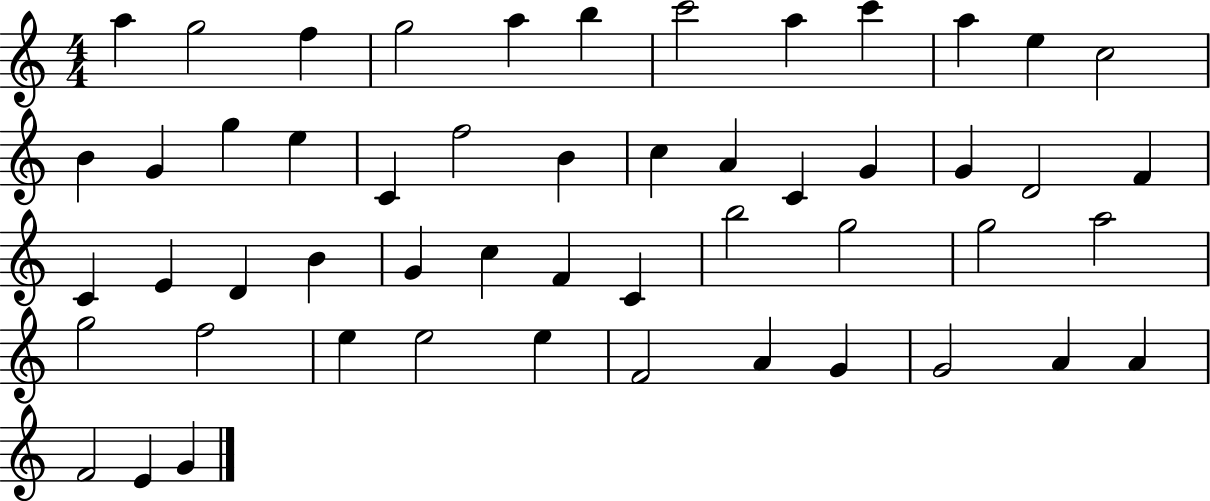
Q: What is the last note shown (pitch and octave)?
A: G4